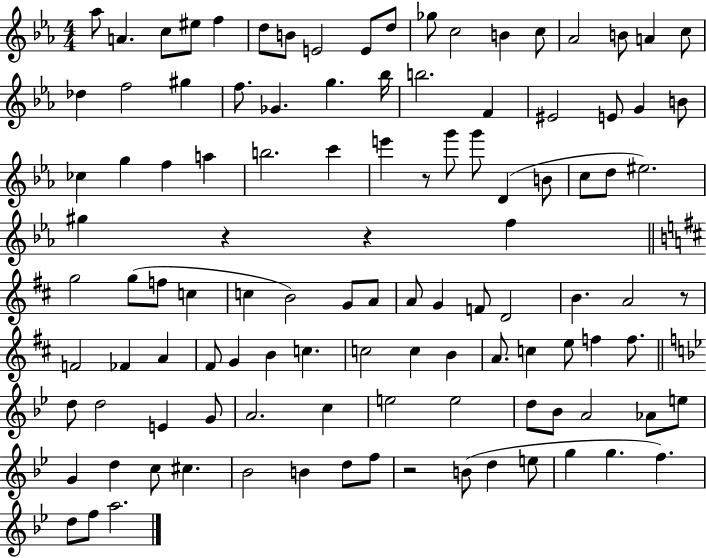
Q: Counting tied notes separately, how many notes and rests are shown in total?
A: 111